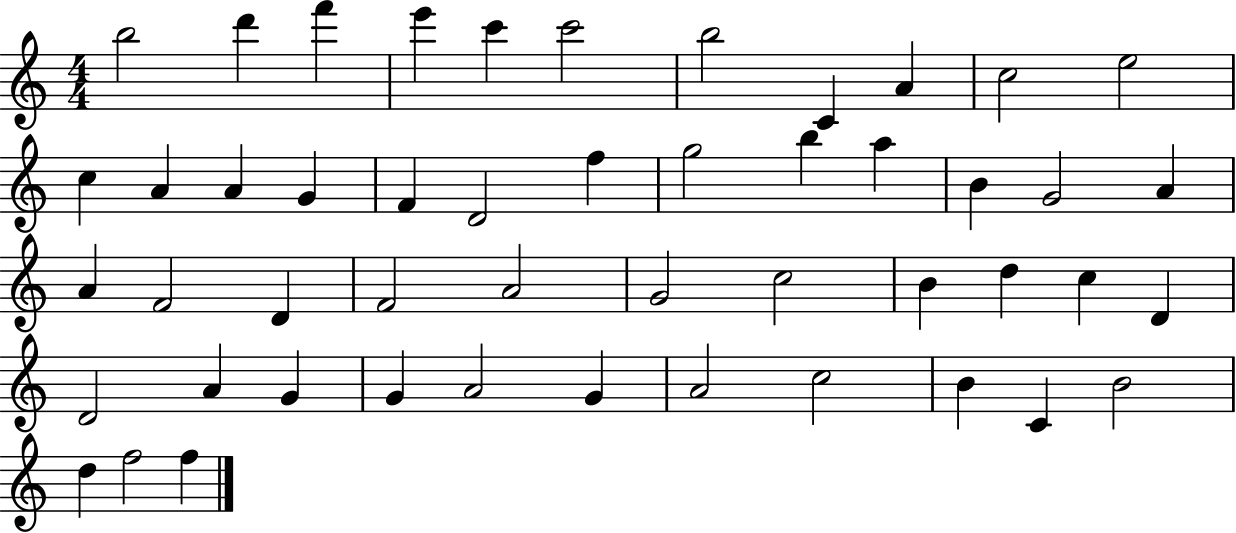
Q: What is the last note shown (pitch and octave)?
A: F5